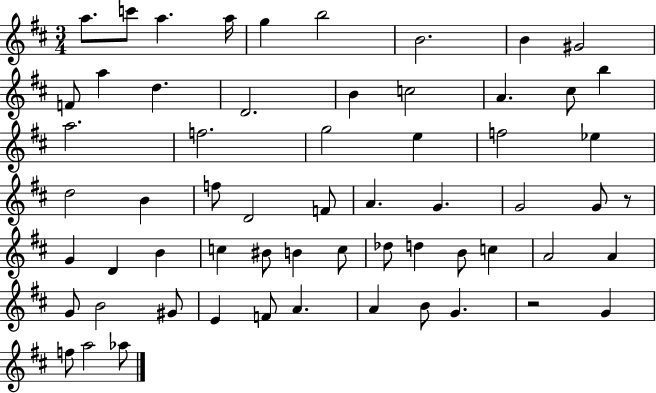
{
  \clef treble
  \numericTimeSignature
  \time 3/4
  \key d \major
  a''8. c'''8 a''4. a''16 | g''4 b''2 | b'2. | b'4 gis'2 | \break f'8 a''4 d''4. | d'2. | b'4 c''2 | a'4. cis''8 b''4 | \break a''2. | f''2. | g''2 e''4 | f''2 ees''4 | \break d''2 b'4 | f''8 d'2 f'8 | a'4. g'4. | g'2 g'8 r8 | \break g'4 d'4 b'4 | c''4 bis'8 b'4 c''8 | des''8 d''4 b'8 c''4 | a'2 a'4 | \break g'8 b'2 gis'8 | e'4 f'8 a'4. | a'4 b'8 g'4. | r2 g'4 | \break f''8 a''2 aes''8 | \bar "|."
}